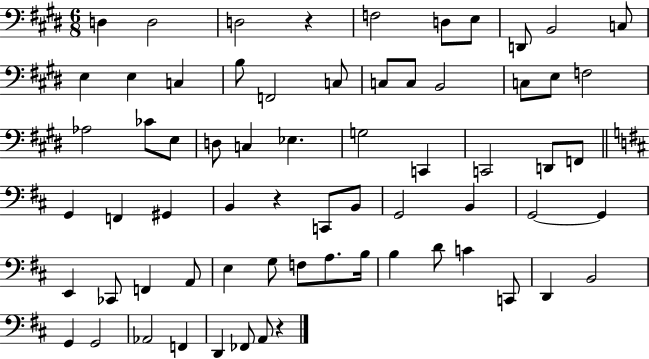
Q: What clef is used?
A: bass